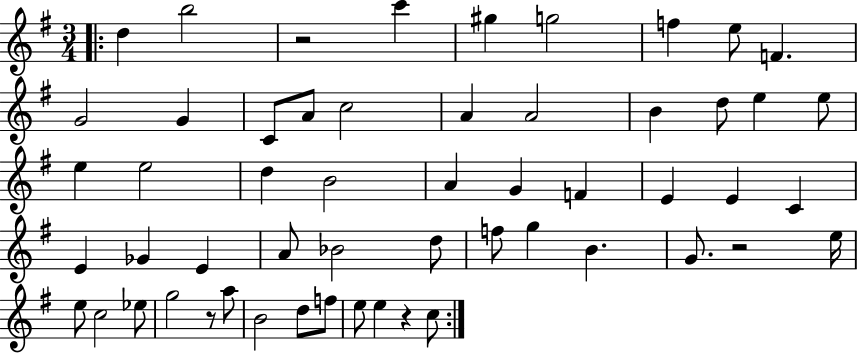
X:1
T:
M:3/4
L:1/8
K:G
|: d2 b4 | z4 c'2 | ^g2 =g4 | =f2 e =F3 |
G4 G2 | C A c4 | A2 A4 | B2 d e2 e |
e2 e4 | d2 B4 | A2 G2 =F2 | E2 E2 C2 |
E2 _G2 E2 | A _B4 d | =f g2 B3 | G3/2 z4 e/2 |
e c4 _e | g4 z a | B4 d =f | e e2 z2 c :|